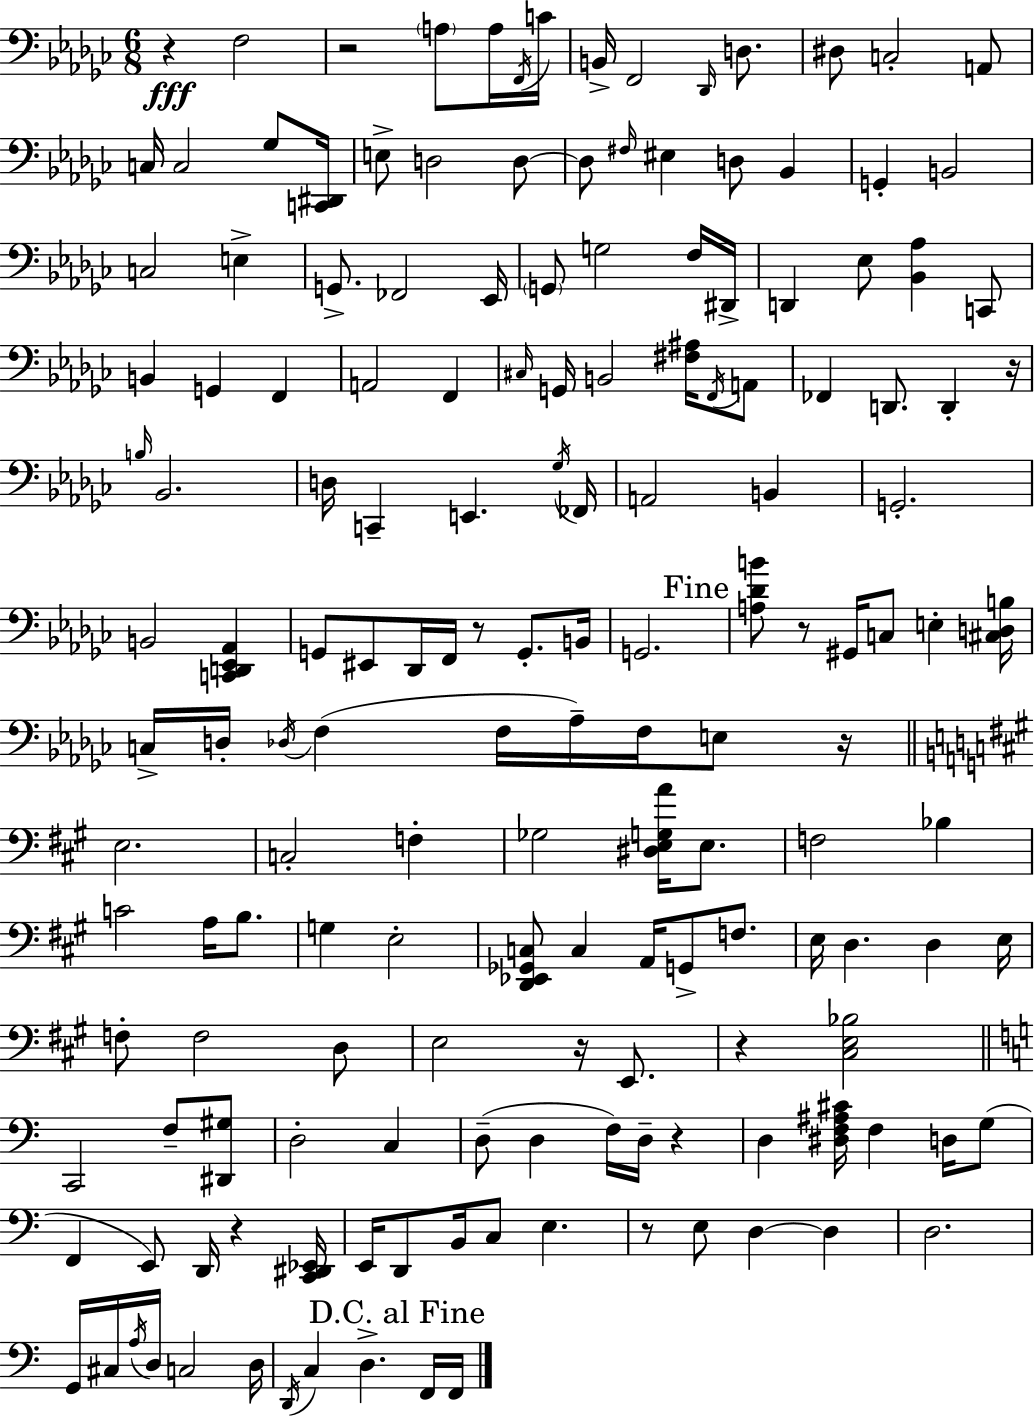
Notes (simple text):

R/q F3/h R/h A3/e A3/s {F2/s} C4/s B2/s F2/h {Db2/s} D3/e. D#3/e C3/h A2/e C3/s C3/h Gb3/e [C2,D#2]/s E3/e D3/h D3/e D3/e {F#3/s} E#3/q D3/e Bb2/q G2/q B2/h C3/h E3/q G2/e. Fb2/h Eb2/s G2/e G3/h F3/s D#2/s D2/q Eb3/e [Bb2,Ab3]/q C2/e B2/q G2/q F2/q A2/h F2/q {C#3/s} G2/s B2/h [F#3,A#3]/s {F2/s} A2/e Fb2/q D2/e. D2/q R/s {B3/s} Bb2/h. D3/s C2/q E2/q. {Gb3/s} Fb2/s A2/h B2/q G2/h. B2/h [C2,D2,Eb2,Ab2]/q G2/e E#2/e Db2/s F2/s R/e G2/e. B2/s G2/h. [A3,Db4,B4]/e R/e G#2/s C3/e E3/q [C#3,D3,B3]/s C3/s D3/s {Db3/s} F3/q F3/s Ab3/s F3/s E3/e R/s E3/h. C3/h F3/q Gb3/h [D#3,E3,G3,A4]/s E3/e. F3/h Bb3/q C4/h A3/s B3/e. G3/q E3/h [D2,Eb2,Gb2,C3]/e C3/q A2/s G2/e F3/e. E3/s D3/q. D3/q E3/s F3/e F3/h D3/e E3/h R/s E2/e. R/q [C#3,E3,Bb3]/h C2/h F3/e [D#2,G#3]/e D3/h C3/q D3/e D3/q F3/s D3/s R/q D3/q [D#3,F3,A#3,C#4]/s F3/q D3/s G3/e F2/q E2/e D2/s R/q [C2,D#2,Eb2]/s E2/s D2/e B2/s C3/e E3/q. R/e E3/e D3/q D3/q D3/h. G2/s C#3/s {A3/s} D3/s C3/h D3/s {D2/s} C3/q D3/q. F2/s F2/s